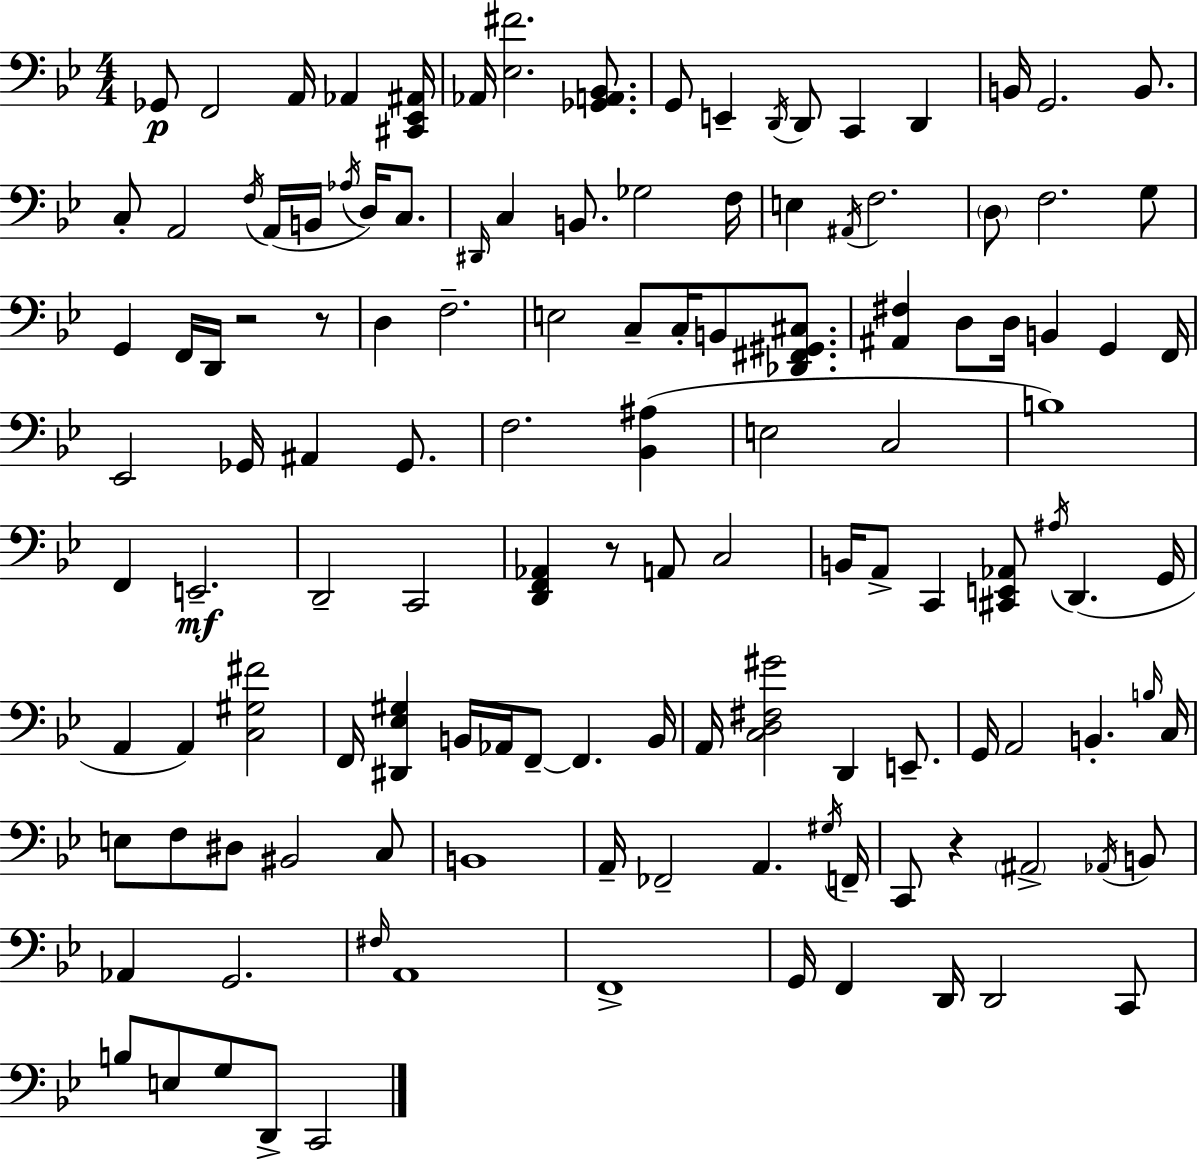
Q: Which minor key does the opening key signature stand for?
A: G minor